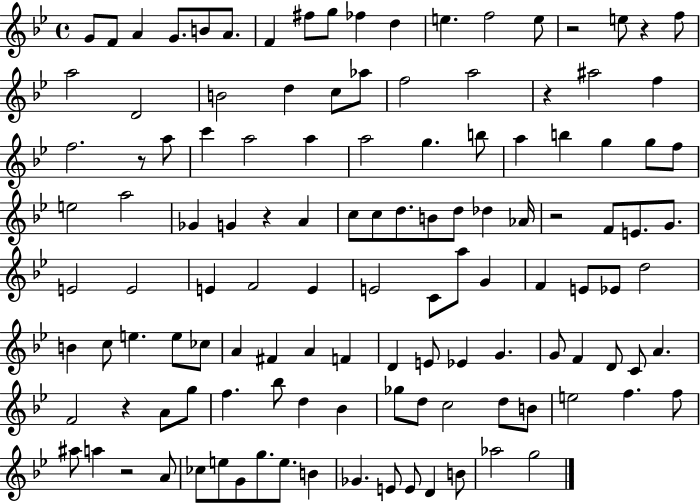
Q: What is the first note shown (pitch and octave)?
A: G4